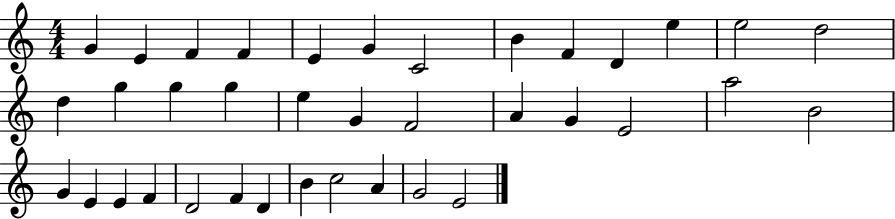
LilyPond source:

{
  \clef treble
  \numericTimeSignature
  \time 4/4
  \key c \major
  g'4 e'4 f'4 f'4 | e'4 g'4 c'2 | b'4 f'4 d'4 e''4 | e''2 d''2 | \break d''4 g''4 g''4 g''4 | e''4 g'4 f'2 | a'4 g'4 e'2 | a''2 b'2 | \break g'4 e'4 e'4 f'4 | d'2 f'4 d'4 | b'4 c''2 a'4 | g'2 e'2 | \break \bar "|."
}